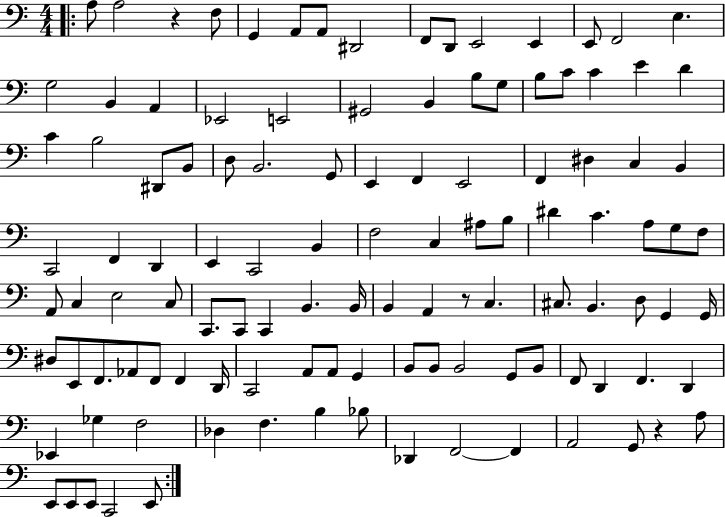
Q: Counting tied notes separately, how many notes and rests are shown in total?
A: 115